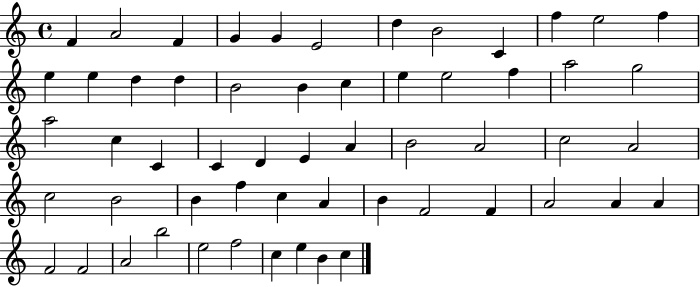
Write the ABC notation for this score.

X:1
T:
M:C
L:1/8
K:C
F2 A4 F2 | G2 G2 E4 | d2 B4 C2 | f2 e4 f2 |
e2 e2 d2 d2 | B4 B2 c2 | e2 e4 f2 | a4 g4 |
a4 c2 C2 | C2 D2 E2 A2 | B4 A4 | c4 A4 |
c4 B4 | B2 f2 c2 A2 | B2 F4 F2 | A4 A2 A2 |
F4 F4 | A4 b4 | e4 f4 | c2 e2 B2 c2 |]